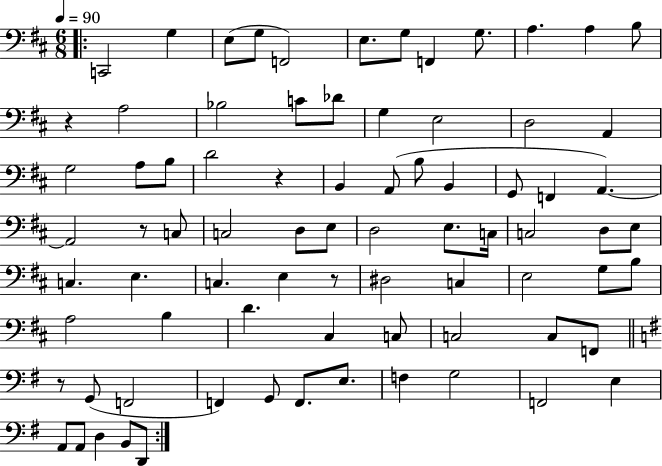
{
  \clef bass
  \numericTimeSignature
  \time 6/8
  \key d \major
  \tempo 4 = 90
  \repeat volta 2 { \bar ".|:" c,2 g4 | e8( g8 f,2) | e8. g8 f,4 g8. | a4. a4 b8 | \break r4 a2 | bes2 c'8 des'8 | g4 e2 | d2 a,4 | \break g2 a8 b8 | d'2 r4 | b,4 a,8( b8 b,4 | g,8 f,4 a,4.~) | \break a,2 r8 c8 | c2 d8 e8 | d2 e8. c16 | c2 d8 e8 | \break c4. e4. | c4. e4 r8 | dis2 c4 | e2 g8 b8 | \break a2 b4 | d'4. cis4 c8 | c2 c8 f,8 | \bar "||" \break \key e \minor r8 g,8( f,2 | f,4) g,8 f,8. e8. | f4 g2 | f,2 e4 | \break a,8 a,8 d4 b,8 d,8 | }
}